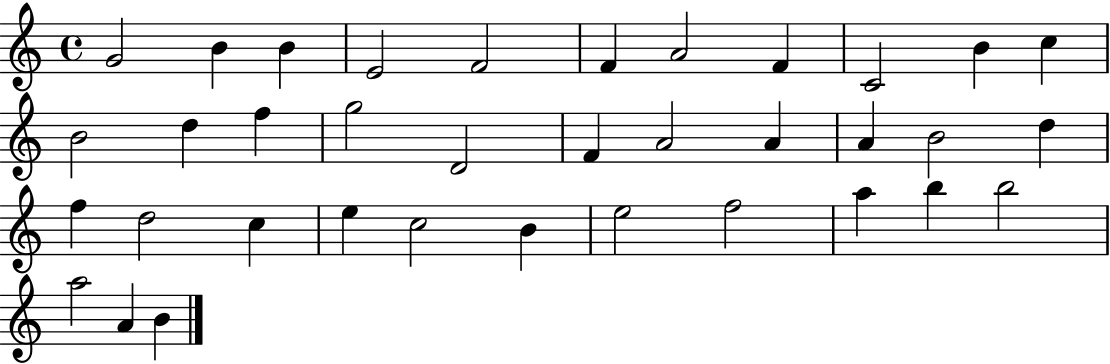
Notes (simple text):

G4/h B4/q B4/q E4/h F4/h F4/q A4/h F4/q C4/h B4/q C5/q B4/h D5/q F5/q G5/h D4/h F4/q A4/h A4/q A4/q B4/h D5/q F5/q D5/h C5/q E5/q C5/h B4/q E5/h F5/h A5/q B5/q B5/h A5/h A4/q B4/q